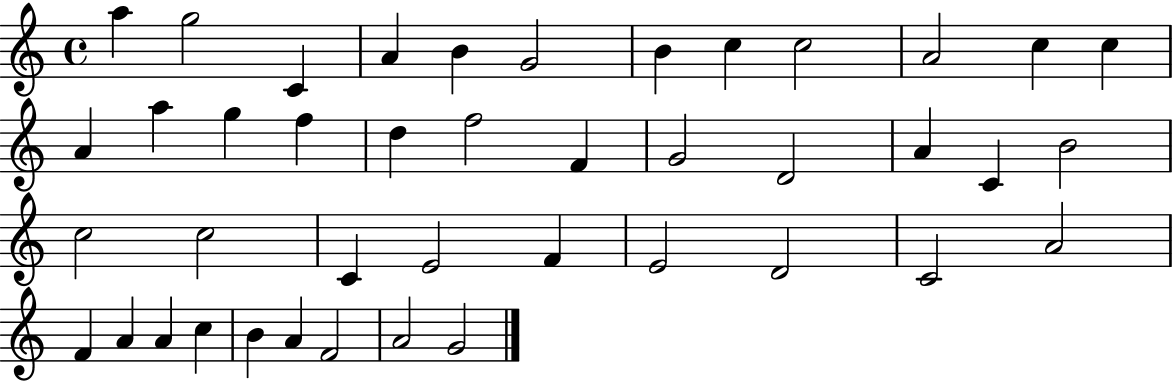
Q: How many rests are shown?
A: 0